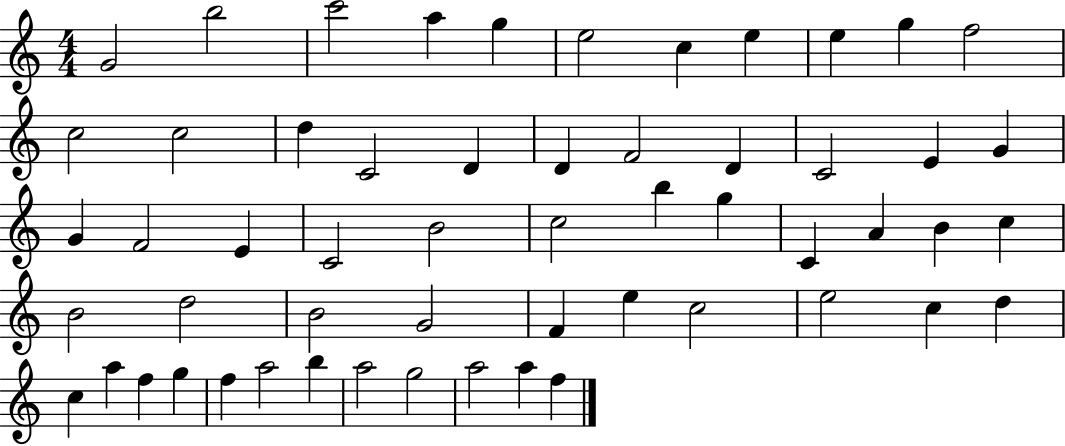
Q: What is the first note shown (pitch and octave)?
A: G4